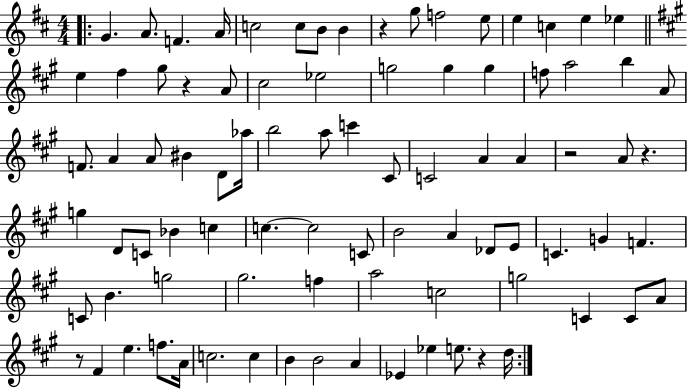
{
  \clef treble
  \numericTimeSignature
  \time 4/4
  \key d \major
  \repeat volta 2 { \bar ".|:" g'4. a'8. f'4. a'16 | c''2 c''8 b'8 b'4 | r4 g''8 f''2 e''8 | e''4 c''4 e''4 ees''4 | \break \bar "||" \break \key a \major e''4 fis''4 gis''8 r4 a'8 | cis''2 ees''2 | g''2 g''4 g''4 | f''8 a''2 b''4 a'8 | \break f'8. a'4 a'8 bis'4 d'8 aes''16 | b''2 a''8 c'''4 cis'8 | c'2 a'4 a'4 | r2 a'8 r4. | \break g''4 d'8 c'8 bes'4 c''4 | c''4.~ c''2 c'8 | b'2 a'4 des'8 e'8 | c'4. g'4 f'4. | \break c'8 b'4. g''2 | gis''2. f''4 | a''2 c''2 | g''2 c'4 c'8 a'8 | \break r8 fis'4 e''4. f''8. a'16 | c''2. c''4 | b'4 b'2 a'4 | ees'4 ees''4 e''8. r4 d''16 | \break }
}